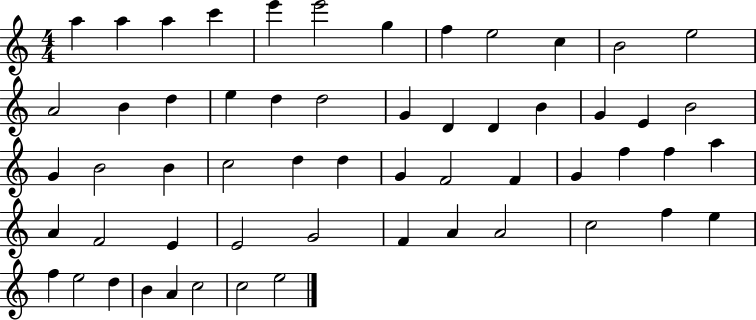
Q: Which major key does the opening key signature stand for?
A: C major